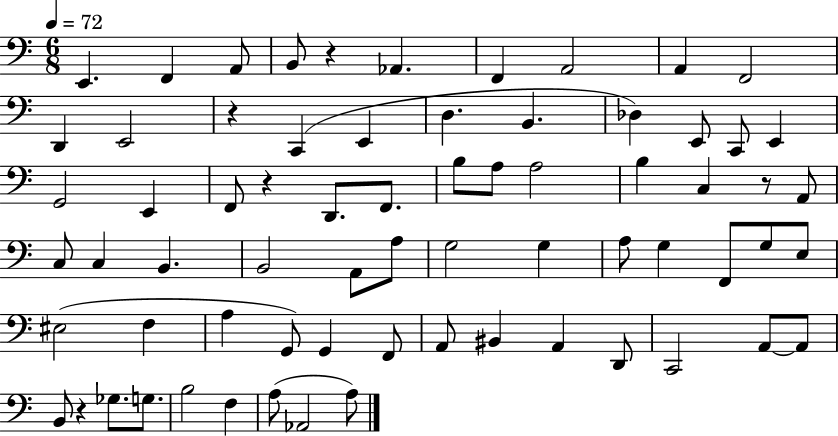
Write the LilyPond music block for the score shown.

{
  \clef bass
  \numericTimeSignature
  \time 6/8
  \key c \major
  \tempo 4 = 72
  e,4. f,4 a,8 | b,8 r4 aes,4. | f,4 a,2 | a,4 f,2 | \break d,4 e,2 | r4 c,4( e,4 | d4. b,4. | des4) e,8 c,8 e,4 | \break g,2 e,4 | f,8 r4 d,8. f,8. | b8 a8 a2 | b4 c4 r8 a,8 | \break c8 c4 b,4. | b,2 a,8 a8 | g2 g4 | a8 g4 f,8 g8 e8 | \break eis2( f4 | a4 g,8) g,4 f,8 | a,8 bis,4 a,4 d,8 | c,2 a,8~ a,8 | \break b,8 r4 ges8. g8. | b2 f4 | a8( aes,2 a8) | \bar "|."
}